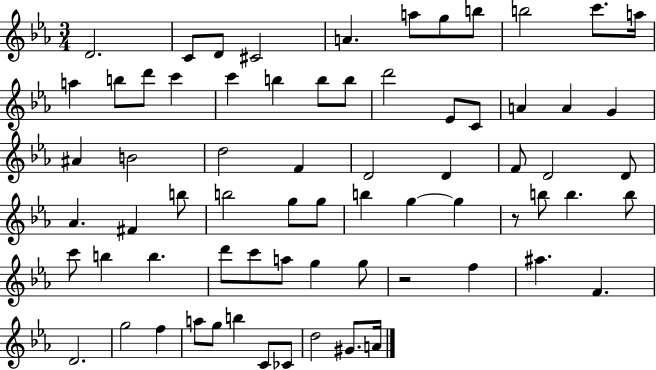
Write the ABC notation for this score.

X:1
T:
M:3/4
L:1/8
K:Eb
D6 | C D ^C4 | =A3 =a g =b | =b4 c'3/2 =a/2 |
=a2 =b d' c'2 | c'2 =b2 =b =b | d'4 E C | =A2 =A2 G2 |
^A2 =B4 | d4 F2 | D4 D2 | F D4 D |
A3 ^F2 =b | =b4 g g | =b2 g2- g2 | z =b =b3 =b |
c' =b2 =b3 | d' c' =a g2 g | z4 f2 | ^a3 F3 |
D6 | g4 f2 | =a g =b2 C _C | d4 ^G3/2 =A/2 |]